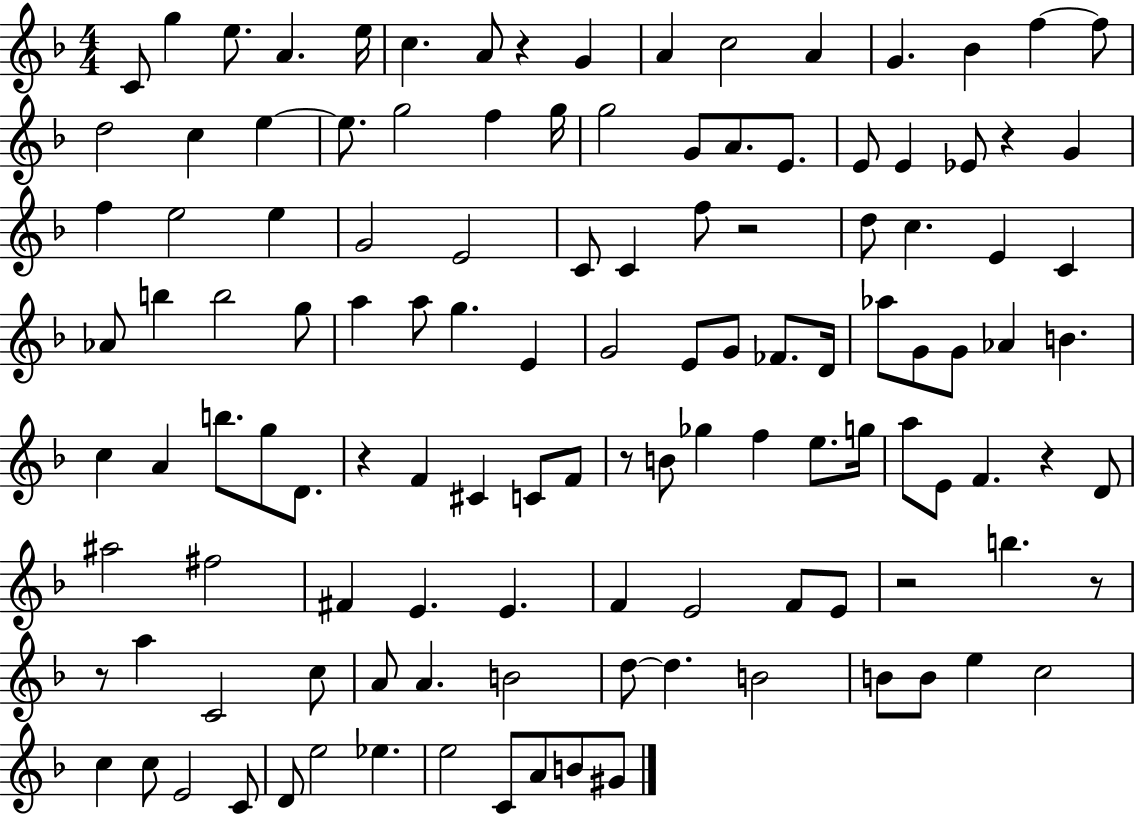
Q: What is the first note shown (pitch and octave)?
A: C4